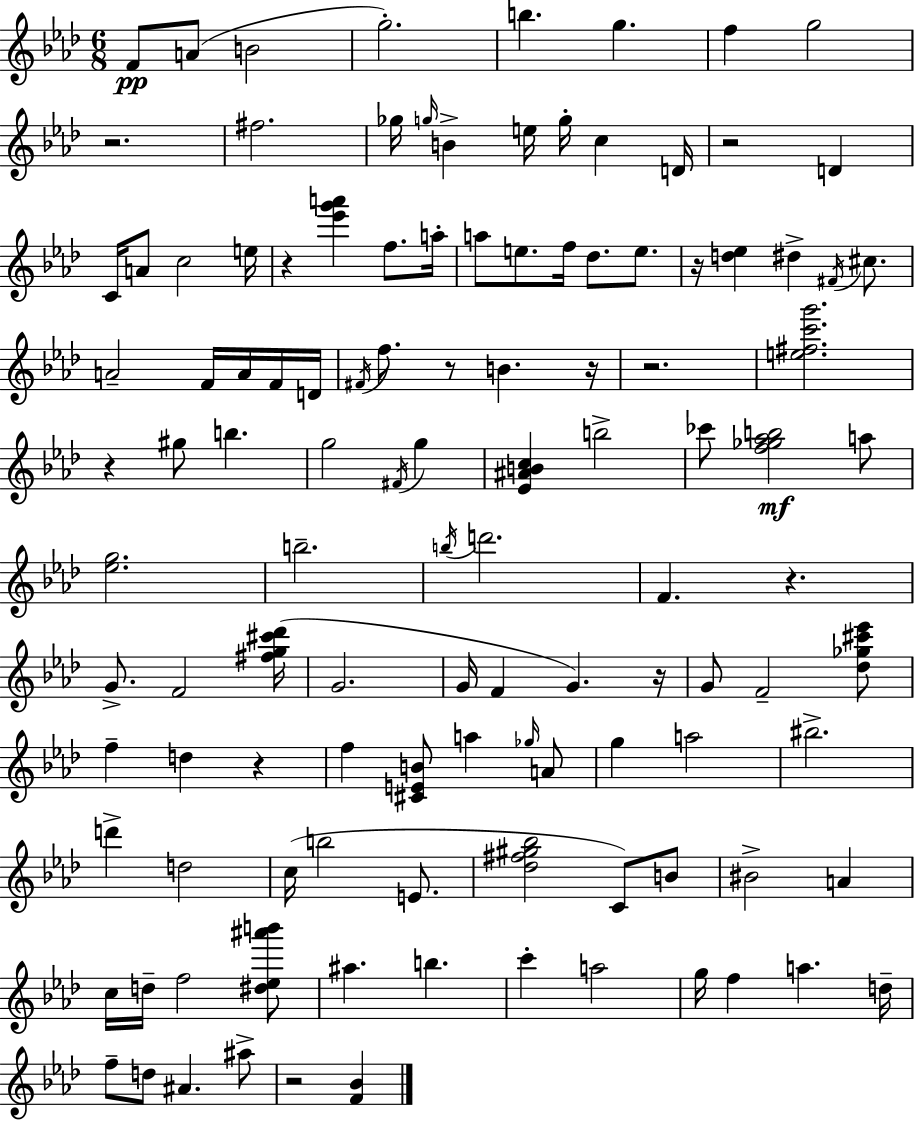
X:1
T:
M:6/8
L:1/8
K:Fm
!pp!F (=A =B4 | .g6) | =b3 g3 | f2 g4 |
z6 | ^f6 | _g/2 {=g/2} !accent!=B2 =e/2 .=g/2 c2 =D/2 | z4 =D2 |
C/2 =A c4 =e/2 | z2 [e'g'=a']2 f3/2 .=a/2 | =a =e3/2 f/2 d3/2 =e3/2 | z/2 [=de]2 !accent!^d2 {/^F/2} ^c3/2 |
!tenuto!=A4 F/2 =A/2 F/2 =D/2 | {/^F/2} =f3/2 z =B3 z/2 | z6 | [=e^fc'g']6 |
z2 ^g =b3 | g4 {/^F/2} g2 | [E^A=Bc]2 !accent!=b4 | _c' !mf![f_ga=b]4 =a |
[eg]6 | !tenuto!=b6 | {/=b/2} =d'6 | F3 z3 |
!accent!G3/2 F4 ([^fg^c'd']/2 | G6 | G/2 F2 G3) z/2 | G !tenuto!F4 [d_g^c'e'] |
!tenuto!f2 =d2 z2 | f2 [^C=E=B] =a2 {_g/2} =A | g2 =a4 | !accent!^b6 |
!accent!=d'2 =d4 | (c/2 =b4 =E3/2 | [d^f^gb]4 C) =B | !accent!^B4 =A2 |
c/2 !tenuto!=d/2 f4 [^de^a'=b'] | ^a3 =b3 | .c'2 =a4 | g/2 f2 =a3 !tenuto!=d/2 |
!tenuto!f =d ^A3 !accent!^a | z4 [FB]2 |]